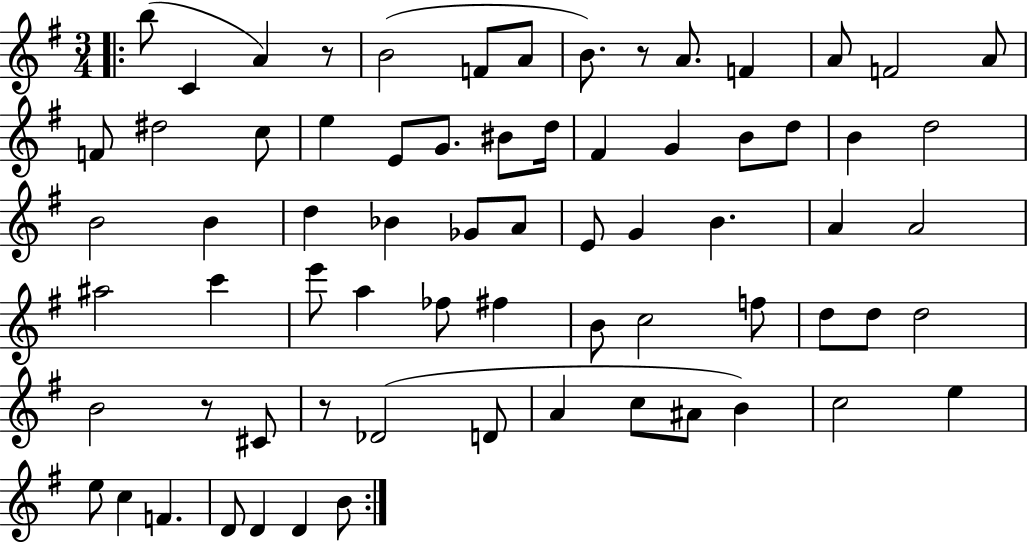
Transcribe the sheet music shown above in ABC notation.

X:1
T:
M:3/4
L:1/8
K:G
|: (b C2 A2) z | (B4 =F A | B3/2) z A3/2 =F2 | A =F4 A |
=F ^d4 c | e2 E G3/2 ^B d/2 | F2 G2 B d | B2 d4 |
B4 B2 | d2 _B2 _G A | E G2 B3 | A2 A4 |
^a4 c'2 | e' a2 _f ^f2 | B c4 =f | d d d4 |
B4 z ^C | z (_D4 =D | A2 c ^A B2) | c4 e2 |
e c2 =F3 | D D2 D2 B :|